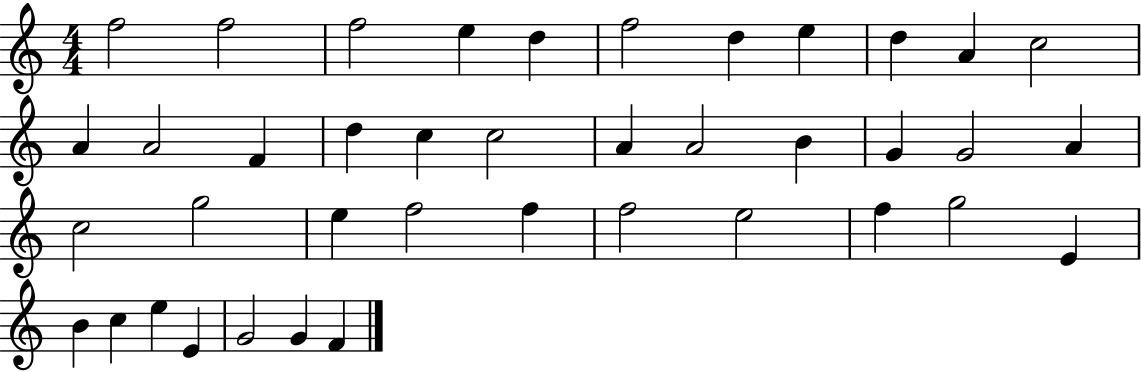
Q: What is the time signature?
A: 4/4